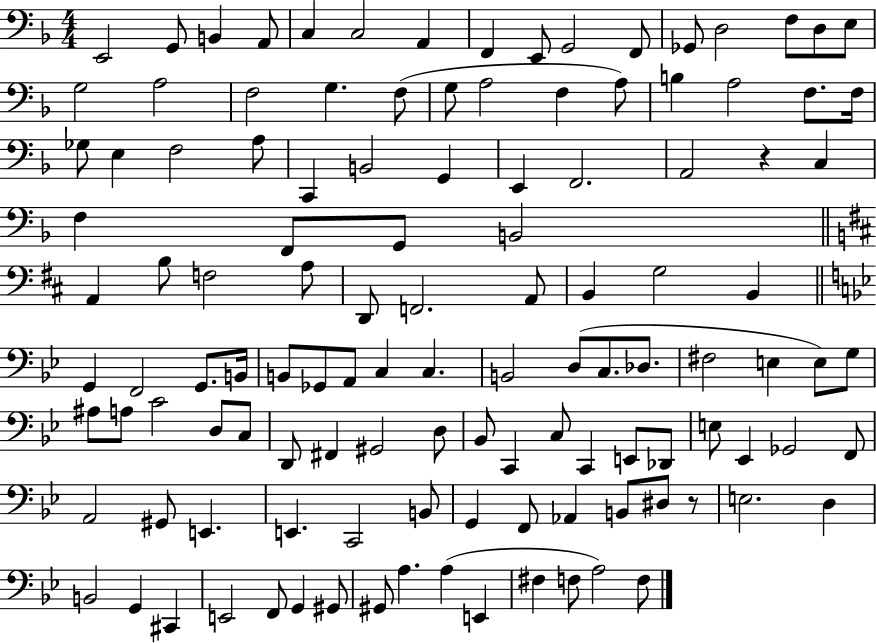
{
  \clef bass
  \numericTimeSignature
  \time 4/4
  \key f \major
  e,2 g,8 b,4 a,8 | c4 c2 a,4 | f,4 e,8 g,2 f,8 | ges,8 d2 f8 d8 e8 | \break g2 a2 | f2 g4. f8( | g8 a2 f4 a8) | b4 a2 f8. f16 | \break ges8 e4 f2 a8 | c,4 b,2 g,4 | e,4 f,2. | a,2 r4 c4 | \break f4 f,8 g,8 b,2 | \bar "||" \break \key b \minor a,4 b8 f2 a8 | d,8 f,2. a,8 | b,4 g2 b,4 | \bar "||" \break \key bes \major g,4 f,2 g,8. b,16 | b,8 ges,8 a,8 c4 c4. | b,2 d8( c8. des8. | fis2 e4 e8) g8 | \break ais8 a8 c'2 d8 c8 | d,8 fis,4 gis,2 d8 | bes,8 c,4 c8 c,4 e,8 des,8 | e8 ees,4 ges,2 f,8 | \break a,2 gis,8 e,4. | e,4. c,2 b,8 | g,4 f,8 aes,4 b,8 dis8 r8 | e2. d4 | \break b,2 g,4 cis,4 | e,2 f,8 g,4 gis,8 | gis,8 a4. a4( e,4 | fis4 f8 a2) f8 | \break \bar "|."
}